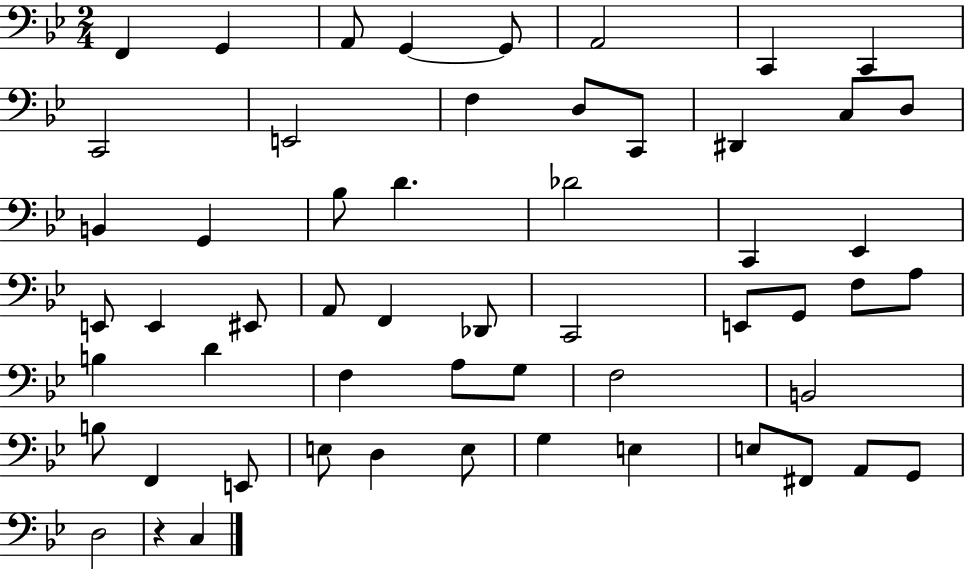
{
  \clef bass
  \numericTimeSignature
  \time 2/4
  \key bes \major
  f,4 g,4 | a,8 g,4~ g,8 | a,2 | c,4 c,4 | \break c,2 | e,2 | f4 d8 c,8 | dis,4 c8 d8 | \break b,4 g,4 | bes8 d'4. | des'2 | c,4 ees,4 | \break e,8 e,4 eis,8 | a,8 f,4 des,8 | c,2 | e,8 g,8 f8 a8 | \break b4 d'4 | f4 a8 g8 | f2 | b,2 | \break b8 f,4 e,8 | e8 d4 e8 | g4 e4 | e8 fis,8 a,8 g,8 | \break d2 | r4 c4 | \bar "|."
}